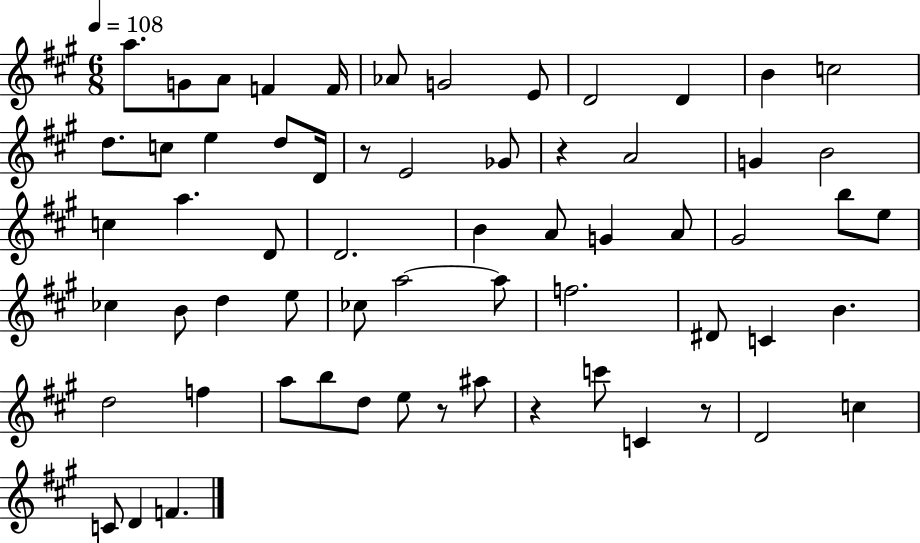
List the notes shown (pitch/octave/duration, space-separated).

A5/e. G4/e A4/e F4/q F4/s Ab4/e G4/h E4/e D4/h D4/q B4/q C5/h D5/e. C5/e E5/q D5/e D4/s R/e E4/h Gb4/e R/q A4/h G4/q B4/h C5/q A5/q. D4/e D4/h. B4/q A4/e G4/q A4/e G#4/h B5/e E5/e Cb5/q B4/e D5/q E5/e Cb5/e A5/h A5/e F5/h. D#4/e C4/q B4/q. D5/h F5/q A5/e B5/e D5/e E5/e R/e A#5/e R/q C6/e C4/q R/e D4/h C5/q C4/e D4/q F4/q.